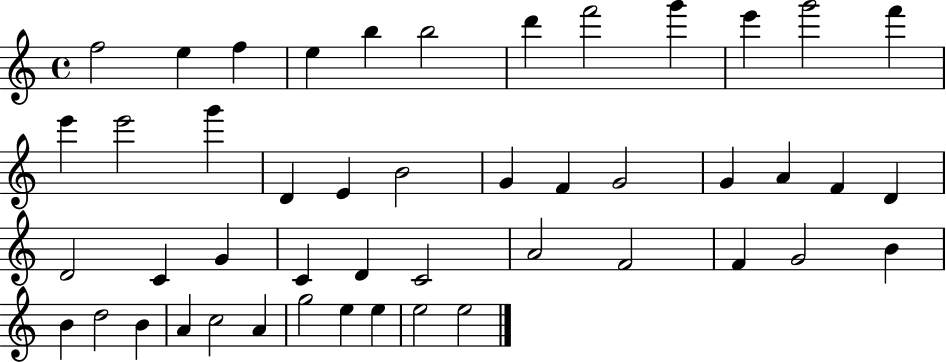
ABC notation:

X:1
T:
M:C
L:1/8
K:C
f4 e2 f2 | e2 b2 b4 | d'2 f'4 g'2 | e'2 g'4 f'2 |
e'2 e'4 g'2 | D2 E2 B4 | G2 F2 G4 | G2 A2 F2 D2 |
D4 C2 G2 | C2 D2 C4 | A4 F4 | F2 G4 B2 |
B2 d4 B2 | A2 c4 A2 | g4 e2 e2 | e4 e4 |]